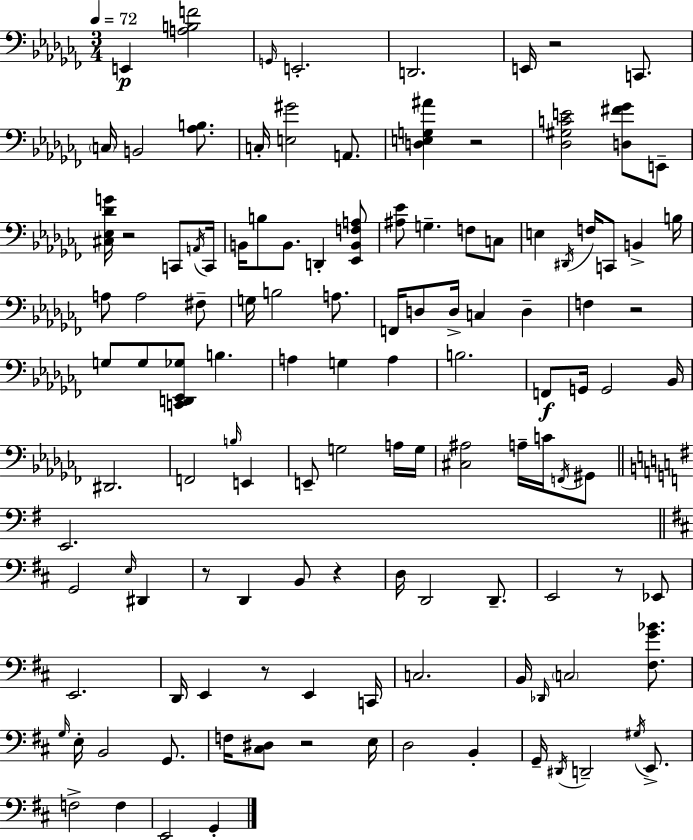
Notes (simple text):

E2/q [A3,B3,F4]/h {G2/s} E2/h. D2/h. E2/s R/h C2/e. C3/s B2/h [Ab3,B3]/e. C3/s [E3,G#4]/h A2/e. [D3,E3,G3,A#4]/q R/h [Db3,G#3,C4,E4]/h [D3,F#4,Gb4]/e E2/e [C#3,Eb3,Db4,G4]/s R/h C2/e {A2/s} C2/s B2/s B3/e B2/e. D2/q [Eb2,B2,F3,A3]/e [A#3,Eb4]/e G3/q. F3/e C3/e E3/q {D#2/s} F3/s C2/e B2/q B3/s A3/e A3/h F#3/e G3/s B3/h A3/e. F2/s D3/e D3/s C3/q D3/q F3/q R/h G3/e G3/e [C2,D2,Eb2,Gb3]/e B3/q. A3/q G3/q A3/q B3/h. F2/e G2/s G2/h Bb2/s D#2/h. F2/h {B3/s} E2/q E2/e G3/h A3/s G3/s [C#3,A#3]/h A3/s C4/s {F2/s} G#2/e E2/h. G2/h {E3/s} D#2/q R/e D2/q B2/e R/q D3/s D2/h D2/e. E2/h R/e Eb2/e E2/h. D2/s E2/q R/e E2/q C2/s C3/h. B2/s {Db2/s} C3/h [F#3,G4,Bb4]/e. {G3/s} E3/s B2/h G2/e. F3/s [C#3,D#3]/e R/h E3/s D3/h B2/q G2/s {D#2/s} D2/h {G#3/s} E2/e. F3/h F3/q E2/h G2/q